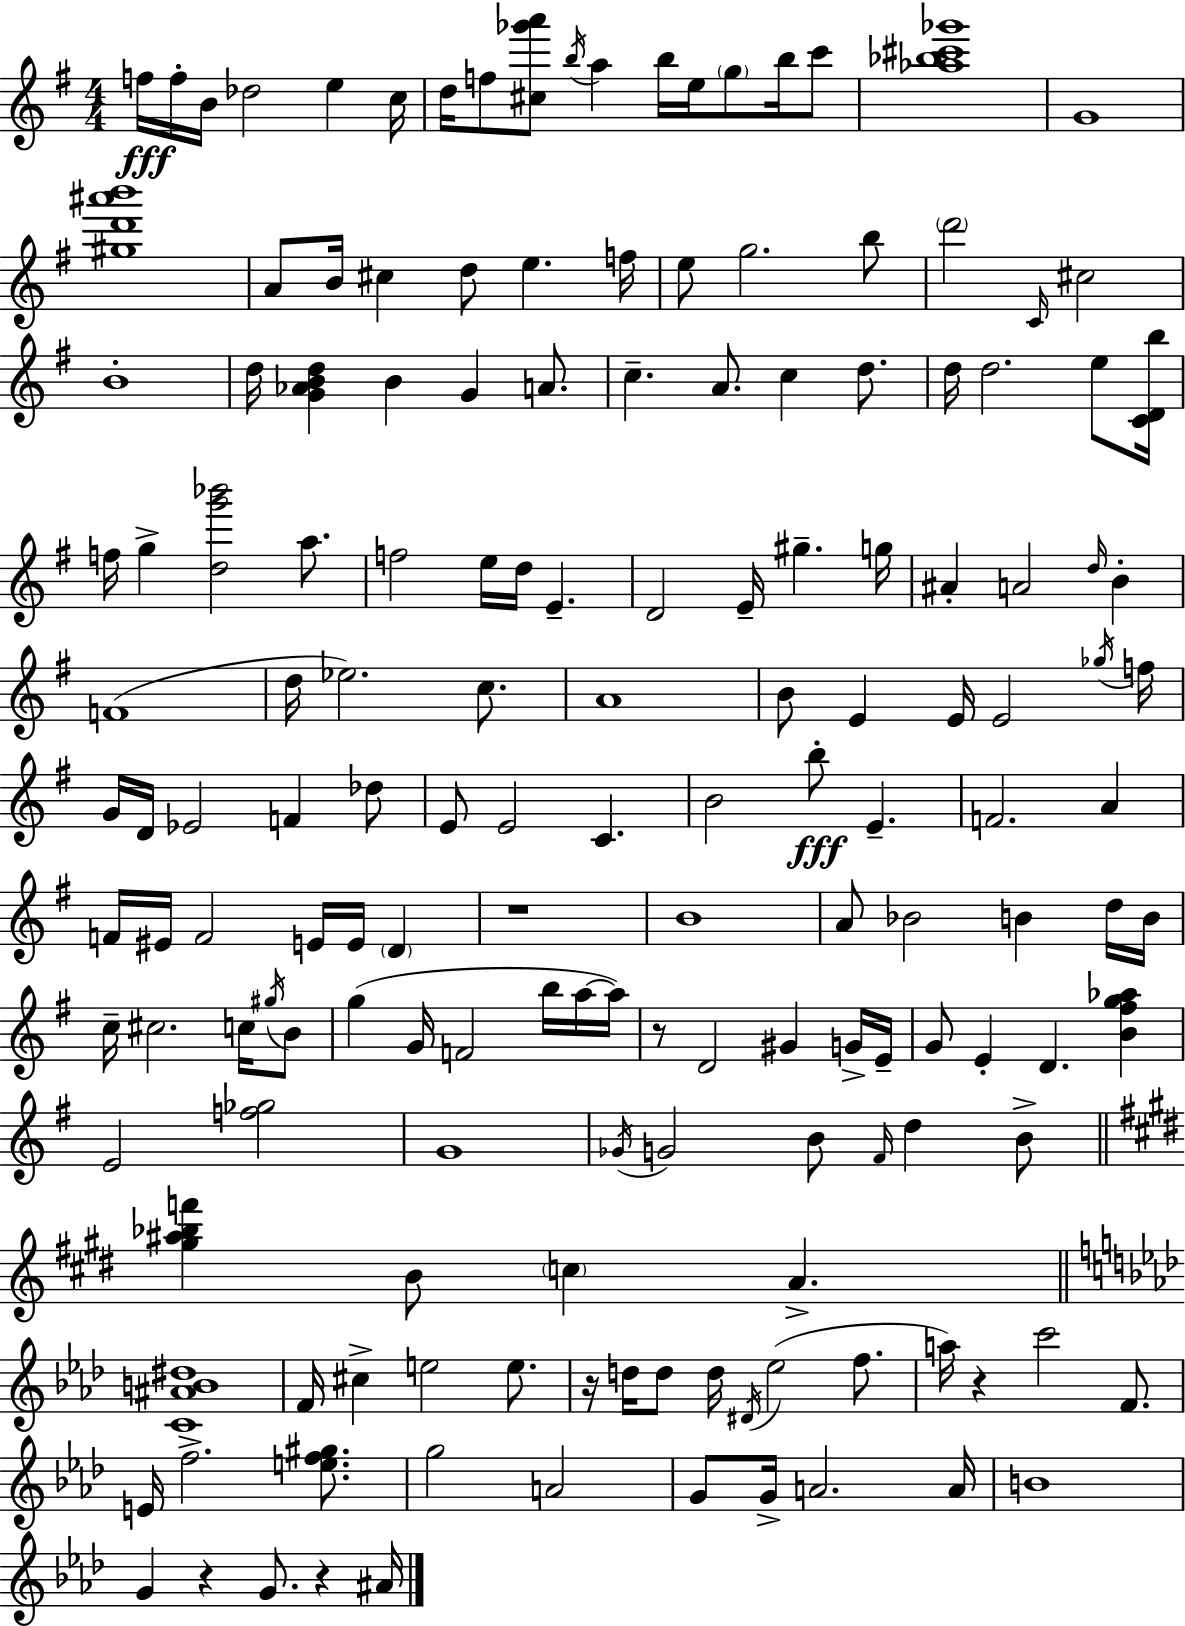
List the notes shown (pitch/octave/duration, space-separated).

F5/s F5/s B4/s Db5/h E5/q C5/s D5/s F5/e [C#5,Gb6,A6]/e {B5/s} A5/q B5/s E5/s G5/e B5/s C6/e [Ab5,Bb5,C#6,Gb6]/w G4/w [G#5,D6,A#6,B6]/w A4/e B4/s C#5/q D5/e E5/q. F5/s E5/e G5/h. B5/e D6/h {C4/s} C#5/h B4/w D5/s [G4,Ab4,B4,D5]/q B4/q G4/q A4/e. C5/q. A4/e. C5/q D5/e. D5/s D5/h. E5/e [C4,D4,B5]/s F5/s G5/q [D5,G6,Bb6]/h A5/e. F5/h E5/s D5/s E4/q. D4/h E4/s G#5/q. G5/s A#4/q A4/h {D5/s} B4/q F4/w D5/s Eb5/h. C5/e. A4/w B4/e E4/q E4/s E4/h {Gb5/s} F5/s G4/s D4/s Eb4/h F4/q Db5/e E4/e E4/h C4/q. B4/h B5/e E4/q. F4/h. A4/q F4/s E#4/s F4/h E4/s E4/s D4/q R/w B4/w A4/e Bb4/h B4/q D5/s B4/s C5/s C#5/h. C5/s {G#5/s} B4/e G5/q G4/s F4/h B5/s A5/s A5/s R/e D4/h G#4/q G4/s E4/s G4/e E4/q D4/q. [B4,F#5,G5,Ab5]/q E4/h [F5,Gb5]/h G4/w {Gb4/s} G4/h B4/e {F#4/s} D5/q B4/e [G#5,A#5,Bb5,F6]/q B4/e C5/q A4/q. [C4,A#4,B4,D#5]/w F4/s C#5/q E5/h E5/e. R/s D5/s D5/e D5/s {D#4/s} Eb5/h F5/e. A5/s R/q C6/h F4/e. E4/s F5/h. [E5,F5,G#5]/e. G5/h A4/h G4/e G4/s A4/h. A4/s B4/w G4/q R/q G4/e. R/q A#4/s